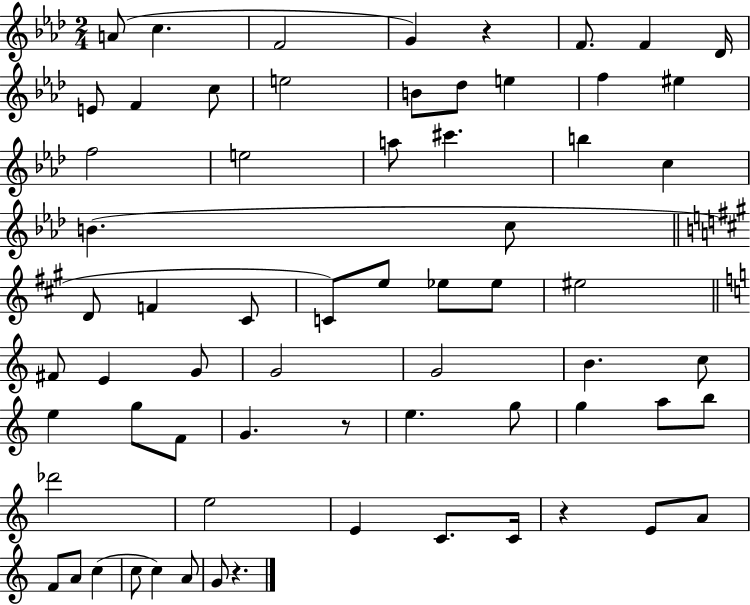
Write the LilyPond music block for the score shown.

{
  \clef treble
  \numericTimeSignature
  \time 2/4
  \key aes \major
  a'8( c''4. | f'2 | g'4) r4 | f'8. f'4 des'16 | \break e'8 f'4 c''8 | e''2 | b'8 des''8 e''4 | f''4 eis''4 | \break f''2 | e''2 | a''8 cis'''4. | b''4 c''4 | \break b'4.( c''8 | \bar "||" \break \key a \major d'8 f'4 cis'8 | c'8) e''8 ees''8 ees''8 | eis''2 | \bar "||" \break \key a \minor fis'8 e'4 g'8 | g'2 | g'2 | b'4. c''8 | \break e''4 g''8 f'8 | g'4. r8 | e''4. g''8 | g''4 a''8 b''8 | \break des'''2 | e''2 | e'4 c'8. c'16 | r4 e'8 a'8 | \break f'8 a'8 c''4( | c''8 c''4) a'8 | g'8 r4. | \bar "|."
}